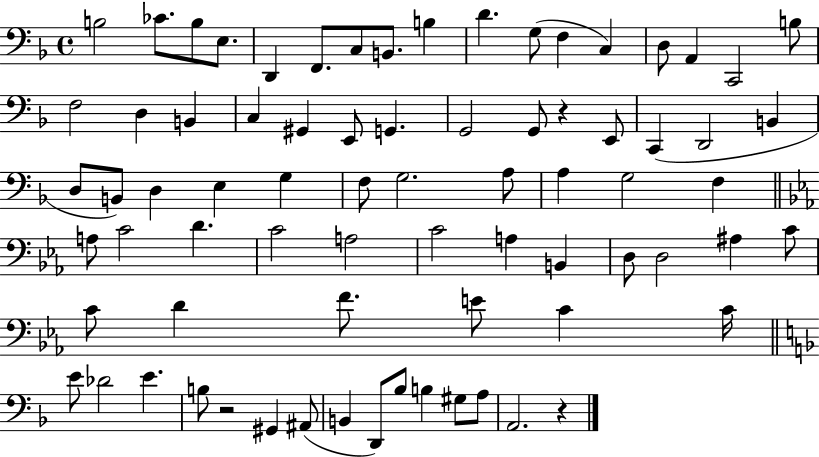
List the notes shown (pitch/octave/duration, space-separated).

B3/h Cb4/e. B3/e E3/e. D2/q F2/e. C3/e B2/e. B3/q D4/q. G3/e F3/q C3/q D3/e A2/q C2/h B3/e F3/h D3/q B2/q C3/q G#2/q E2/e G2/q. G2/h G2/e R/q E2/e C2/q D2/h B2/q D3/e B2/e D3/q E3/q G3/q F3/e G3/h. A3/e A3/q G3/h F3/q A3/e C4/h D4/q. C4/h A3/h C4/h A3/q B2/q D3/e D3/h A#3/q C4/e C4/e D4/q F4/e. E4/e C4/q C4/s E4/e Db4/h E4/q. B3/e R/h G#2/q A#2/e B2/q D2/e Bb3/e B3/q G#3/e A3/e A2/h. R/q